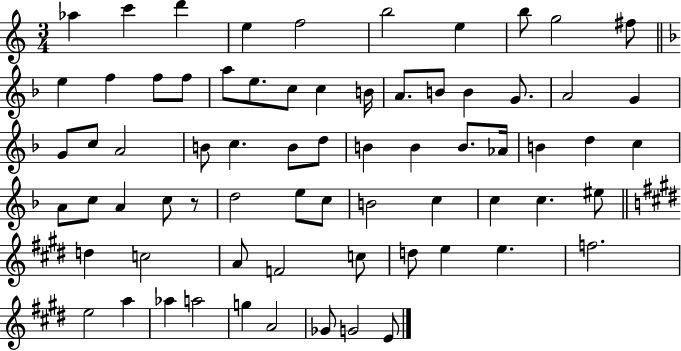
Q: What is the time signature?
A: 3/4